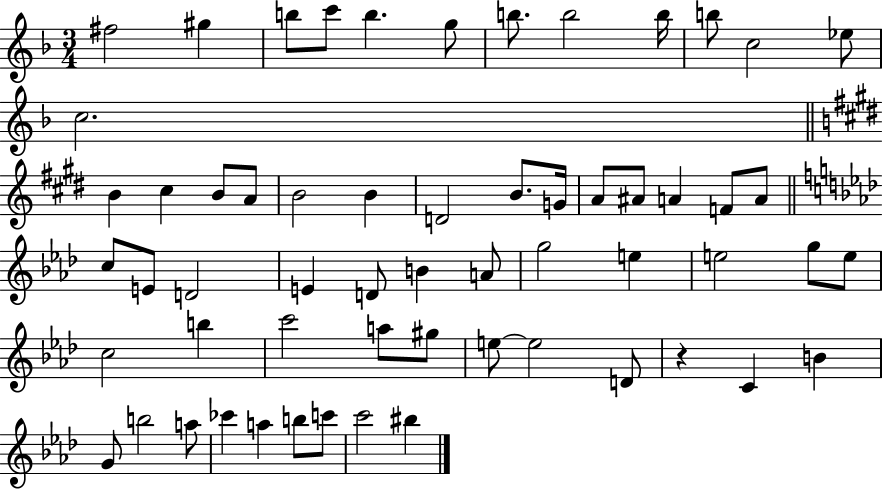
X:1
T:
M:3/4
L:1/8
K:F
^f4 ^g2 | =b c' =b3 g | =b3/2 =b4 =b/2 | =b c4 _e |
c6 ||
K:E
B2 c2 B A | B4 B2 | =D4 B3/2 =G/2 | A ^A =A2 =F =A ||
K:Fm
c =E =D4 | =E2 =D =B2 =A | g4 =e2 | =e4 g =e |
c4 =b2 | c'4 =a ^g | =e- =e4 =D | z2 C2 =B2 |
G =b4 =a | _c'2 =a2 =b =c' | c'4 ^b2 |]